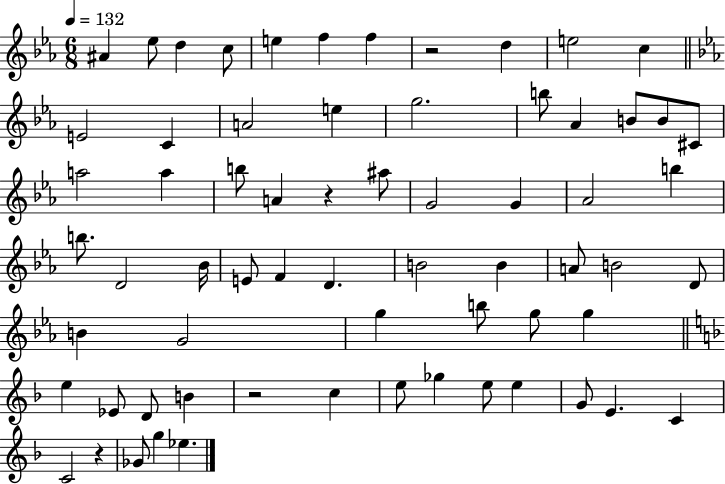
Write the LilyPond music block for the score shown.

{
  \clef treble
  \numericTimeSignature
  \time 6/8
  \key ees \major
  \tempo 4 = 132
  ais'4 ees''8 d''4 c''8 | e''4 f''4 f''4 | r2 d''4 | e''2 c''4 | \break \bar "||" \break \key c \minor e'2 c'4 | a'2 e''4 | g''2. | b''8 aes'4 b'8 b'8 cis'8 | \break a''2 a''4 | b''8 a'4 r4 ais''8 | g'2 g'4 | aes'2 b''4 | \break b''8. d'2 bes'16 | e'8 f'4 d'4. | b'2 b'4 | a'8 b'2 d'8 | \break b'4 g'2 | g''4 b''8 g''8 g''4 | \bar "||" \break \key d \minor e''4 ees'8 d'8 b'4 | r2 c''4 | e''8 ges''4 e''8 e''4 | g'8 e'4. c'4 | \break c'2 r4 | ges'8 g''4 ees''4. | \bar "|."
}